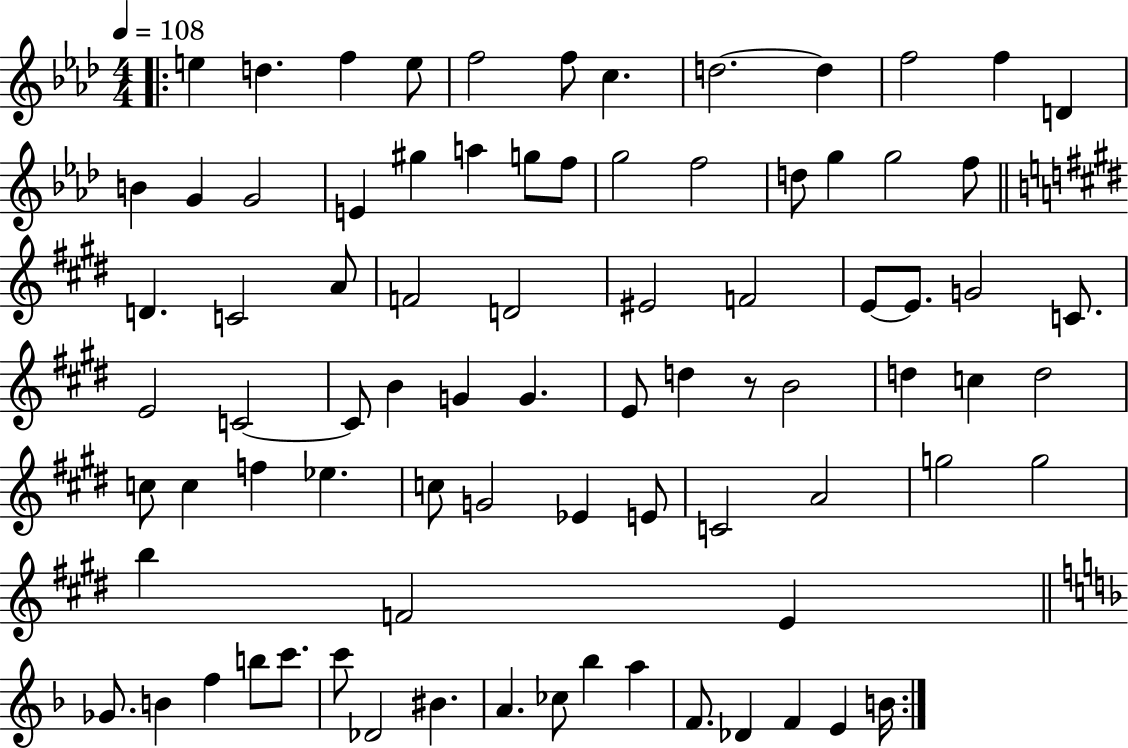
X:1
T:
M:4/4
L:1/8
Q:1/4=108
K:Ab
|: =e2 =d3 f2 =e | f4 f c3 | =d6- =d2 | f4 f2 =D2 |
=B2 G2 G4 | =E2 ^g2 =a2 =g f | g4 f4 | =d g2 g4 f ||
K:E
=D3 =C4 A | =F4 =D4 | ^E4 =F4 | E- E3/2 =G4 =C3/2 |
E4 =C4- | =C B2 =G2 =G3 | E =d2 z B4 | =d2 =c2 =d4 |
=c =c2 =f2 _e3 | =c =G4 _E2 =E | =C4 A4 | =g4 =g4 |
b2 =F4 E2 ||
K:Dm
_G3/2 =B2 f2 =b c'3/2 | c' _D4 ^B3 | A3 _c b2 a2 | F3/2 _D2 F2 E2 =B/2 :|